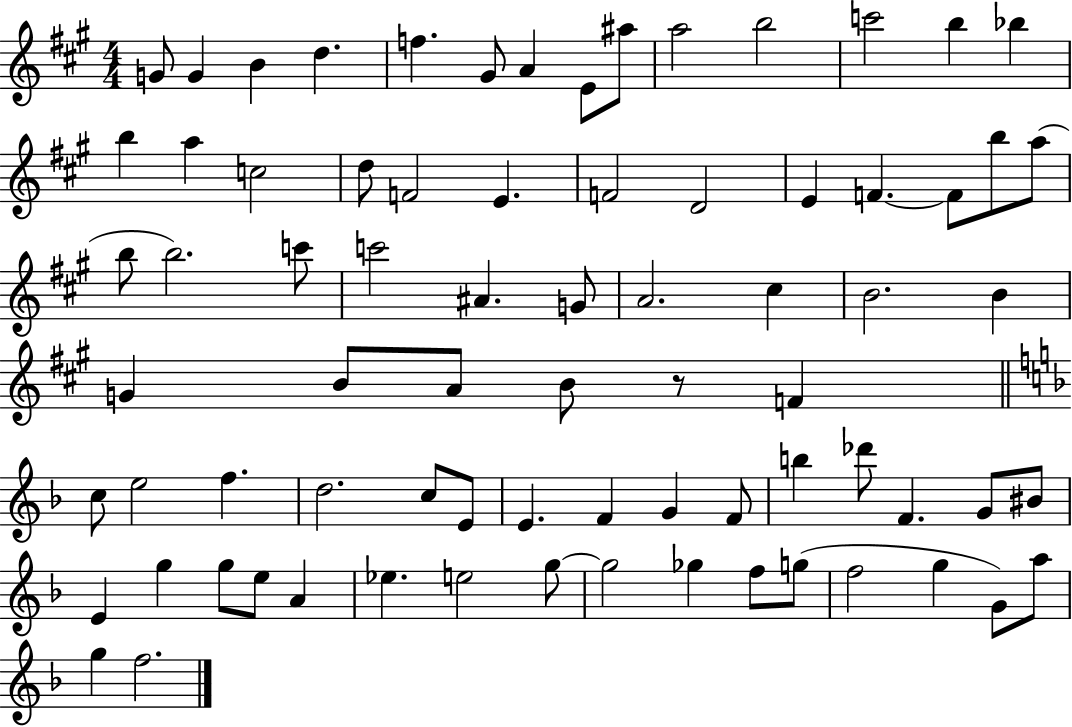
{
  \clef treble
  \numericTimeSignature
  \time 4/4
  \key a \major
  g'8 g'4 b'4 d''4. | f''4. gis'8 a'4 e'8 ais''8 | a''2 b''2 | c'''2 b''4 bes''4 | \break b''4 a''4 c''2 | d''8 f'2 e'4. | f'2 d'2 | e'4 f'4.~ f'8 b''8 a''8( | \break b''8 b''2.) c'''8 | c'''2 ais'4. g'8 | a'2. cis''4 | b'2. b'4 | \break g'4 b'8 a'8 b'8 r8 f'4 | \bar "||" \break \key d \minor c''8 e''2 f''4. | d''2. c''8 e'8 | e'4. f'4 g'4 f'8 | b''4 des'''8 f'4. g'8 bis'8 | \break e'4 g''4 g''8 e''8 a'4 | ees''4. e''2 g''8~ | g''2 ges''4 f''8 g''8( | f''2 g''4 g'8) a''8 | \break g''4 f''2. | \bar "|."
}